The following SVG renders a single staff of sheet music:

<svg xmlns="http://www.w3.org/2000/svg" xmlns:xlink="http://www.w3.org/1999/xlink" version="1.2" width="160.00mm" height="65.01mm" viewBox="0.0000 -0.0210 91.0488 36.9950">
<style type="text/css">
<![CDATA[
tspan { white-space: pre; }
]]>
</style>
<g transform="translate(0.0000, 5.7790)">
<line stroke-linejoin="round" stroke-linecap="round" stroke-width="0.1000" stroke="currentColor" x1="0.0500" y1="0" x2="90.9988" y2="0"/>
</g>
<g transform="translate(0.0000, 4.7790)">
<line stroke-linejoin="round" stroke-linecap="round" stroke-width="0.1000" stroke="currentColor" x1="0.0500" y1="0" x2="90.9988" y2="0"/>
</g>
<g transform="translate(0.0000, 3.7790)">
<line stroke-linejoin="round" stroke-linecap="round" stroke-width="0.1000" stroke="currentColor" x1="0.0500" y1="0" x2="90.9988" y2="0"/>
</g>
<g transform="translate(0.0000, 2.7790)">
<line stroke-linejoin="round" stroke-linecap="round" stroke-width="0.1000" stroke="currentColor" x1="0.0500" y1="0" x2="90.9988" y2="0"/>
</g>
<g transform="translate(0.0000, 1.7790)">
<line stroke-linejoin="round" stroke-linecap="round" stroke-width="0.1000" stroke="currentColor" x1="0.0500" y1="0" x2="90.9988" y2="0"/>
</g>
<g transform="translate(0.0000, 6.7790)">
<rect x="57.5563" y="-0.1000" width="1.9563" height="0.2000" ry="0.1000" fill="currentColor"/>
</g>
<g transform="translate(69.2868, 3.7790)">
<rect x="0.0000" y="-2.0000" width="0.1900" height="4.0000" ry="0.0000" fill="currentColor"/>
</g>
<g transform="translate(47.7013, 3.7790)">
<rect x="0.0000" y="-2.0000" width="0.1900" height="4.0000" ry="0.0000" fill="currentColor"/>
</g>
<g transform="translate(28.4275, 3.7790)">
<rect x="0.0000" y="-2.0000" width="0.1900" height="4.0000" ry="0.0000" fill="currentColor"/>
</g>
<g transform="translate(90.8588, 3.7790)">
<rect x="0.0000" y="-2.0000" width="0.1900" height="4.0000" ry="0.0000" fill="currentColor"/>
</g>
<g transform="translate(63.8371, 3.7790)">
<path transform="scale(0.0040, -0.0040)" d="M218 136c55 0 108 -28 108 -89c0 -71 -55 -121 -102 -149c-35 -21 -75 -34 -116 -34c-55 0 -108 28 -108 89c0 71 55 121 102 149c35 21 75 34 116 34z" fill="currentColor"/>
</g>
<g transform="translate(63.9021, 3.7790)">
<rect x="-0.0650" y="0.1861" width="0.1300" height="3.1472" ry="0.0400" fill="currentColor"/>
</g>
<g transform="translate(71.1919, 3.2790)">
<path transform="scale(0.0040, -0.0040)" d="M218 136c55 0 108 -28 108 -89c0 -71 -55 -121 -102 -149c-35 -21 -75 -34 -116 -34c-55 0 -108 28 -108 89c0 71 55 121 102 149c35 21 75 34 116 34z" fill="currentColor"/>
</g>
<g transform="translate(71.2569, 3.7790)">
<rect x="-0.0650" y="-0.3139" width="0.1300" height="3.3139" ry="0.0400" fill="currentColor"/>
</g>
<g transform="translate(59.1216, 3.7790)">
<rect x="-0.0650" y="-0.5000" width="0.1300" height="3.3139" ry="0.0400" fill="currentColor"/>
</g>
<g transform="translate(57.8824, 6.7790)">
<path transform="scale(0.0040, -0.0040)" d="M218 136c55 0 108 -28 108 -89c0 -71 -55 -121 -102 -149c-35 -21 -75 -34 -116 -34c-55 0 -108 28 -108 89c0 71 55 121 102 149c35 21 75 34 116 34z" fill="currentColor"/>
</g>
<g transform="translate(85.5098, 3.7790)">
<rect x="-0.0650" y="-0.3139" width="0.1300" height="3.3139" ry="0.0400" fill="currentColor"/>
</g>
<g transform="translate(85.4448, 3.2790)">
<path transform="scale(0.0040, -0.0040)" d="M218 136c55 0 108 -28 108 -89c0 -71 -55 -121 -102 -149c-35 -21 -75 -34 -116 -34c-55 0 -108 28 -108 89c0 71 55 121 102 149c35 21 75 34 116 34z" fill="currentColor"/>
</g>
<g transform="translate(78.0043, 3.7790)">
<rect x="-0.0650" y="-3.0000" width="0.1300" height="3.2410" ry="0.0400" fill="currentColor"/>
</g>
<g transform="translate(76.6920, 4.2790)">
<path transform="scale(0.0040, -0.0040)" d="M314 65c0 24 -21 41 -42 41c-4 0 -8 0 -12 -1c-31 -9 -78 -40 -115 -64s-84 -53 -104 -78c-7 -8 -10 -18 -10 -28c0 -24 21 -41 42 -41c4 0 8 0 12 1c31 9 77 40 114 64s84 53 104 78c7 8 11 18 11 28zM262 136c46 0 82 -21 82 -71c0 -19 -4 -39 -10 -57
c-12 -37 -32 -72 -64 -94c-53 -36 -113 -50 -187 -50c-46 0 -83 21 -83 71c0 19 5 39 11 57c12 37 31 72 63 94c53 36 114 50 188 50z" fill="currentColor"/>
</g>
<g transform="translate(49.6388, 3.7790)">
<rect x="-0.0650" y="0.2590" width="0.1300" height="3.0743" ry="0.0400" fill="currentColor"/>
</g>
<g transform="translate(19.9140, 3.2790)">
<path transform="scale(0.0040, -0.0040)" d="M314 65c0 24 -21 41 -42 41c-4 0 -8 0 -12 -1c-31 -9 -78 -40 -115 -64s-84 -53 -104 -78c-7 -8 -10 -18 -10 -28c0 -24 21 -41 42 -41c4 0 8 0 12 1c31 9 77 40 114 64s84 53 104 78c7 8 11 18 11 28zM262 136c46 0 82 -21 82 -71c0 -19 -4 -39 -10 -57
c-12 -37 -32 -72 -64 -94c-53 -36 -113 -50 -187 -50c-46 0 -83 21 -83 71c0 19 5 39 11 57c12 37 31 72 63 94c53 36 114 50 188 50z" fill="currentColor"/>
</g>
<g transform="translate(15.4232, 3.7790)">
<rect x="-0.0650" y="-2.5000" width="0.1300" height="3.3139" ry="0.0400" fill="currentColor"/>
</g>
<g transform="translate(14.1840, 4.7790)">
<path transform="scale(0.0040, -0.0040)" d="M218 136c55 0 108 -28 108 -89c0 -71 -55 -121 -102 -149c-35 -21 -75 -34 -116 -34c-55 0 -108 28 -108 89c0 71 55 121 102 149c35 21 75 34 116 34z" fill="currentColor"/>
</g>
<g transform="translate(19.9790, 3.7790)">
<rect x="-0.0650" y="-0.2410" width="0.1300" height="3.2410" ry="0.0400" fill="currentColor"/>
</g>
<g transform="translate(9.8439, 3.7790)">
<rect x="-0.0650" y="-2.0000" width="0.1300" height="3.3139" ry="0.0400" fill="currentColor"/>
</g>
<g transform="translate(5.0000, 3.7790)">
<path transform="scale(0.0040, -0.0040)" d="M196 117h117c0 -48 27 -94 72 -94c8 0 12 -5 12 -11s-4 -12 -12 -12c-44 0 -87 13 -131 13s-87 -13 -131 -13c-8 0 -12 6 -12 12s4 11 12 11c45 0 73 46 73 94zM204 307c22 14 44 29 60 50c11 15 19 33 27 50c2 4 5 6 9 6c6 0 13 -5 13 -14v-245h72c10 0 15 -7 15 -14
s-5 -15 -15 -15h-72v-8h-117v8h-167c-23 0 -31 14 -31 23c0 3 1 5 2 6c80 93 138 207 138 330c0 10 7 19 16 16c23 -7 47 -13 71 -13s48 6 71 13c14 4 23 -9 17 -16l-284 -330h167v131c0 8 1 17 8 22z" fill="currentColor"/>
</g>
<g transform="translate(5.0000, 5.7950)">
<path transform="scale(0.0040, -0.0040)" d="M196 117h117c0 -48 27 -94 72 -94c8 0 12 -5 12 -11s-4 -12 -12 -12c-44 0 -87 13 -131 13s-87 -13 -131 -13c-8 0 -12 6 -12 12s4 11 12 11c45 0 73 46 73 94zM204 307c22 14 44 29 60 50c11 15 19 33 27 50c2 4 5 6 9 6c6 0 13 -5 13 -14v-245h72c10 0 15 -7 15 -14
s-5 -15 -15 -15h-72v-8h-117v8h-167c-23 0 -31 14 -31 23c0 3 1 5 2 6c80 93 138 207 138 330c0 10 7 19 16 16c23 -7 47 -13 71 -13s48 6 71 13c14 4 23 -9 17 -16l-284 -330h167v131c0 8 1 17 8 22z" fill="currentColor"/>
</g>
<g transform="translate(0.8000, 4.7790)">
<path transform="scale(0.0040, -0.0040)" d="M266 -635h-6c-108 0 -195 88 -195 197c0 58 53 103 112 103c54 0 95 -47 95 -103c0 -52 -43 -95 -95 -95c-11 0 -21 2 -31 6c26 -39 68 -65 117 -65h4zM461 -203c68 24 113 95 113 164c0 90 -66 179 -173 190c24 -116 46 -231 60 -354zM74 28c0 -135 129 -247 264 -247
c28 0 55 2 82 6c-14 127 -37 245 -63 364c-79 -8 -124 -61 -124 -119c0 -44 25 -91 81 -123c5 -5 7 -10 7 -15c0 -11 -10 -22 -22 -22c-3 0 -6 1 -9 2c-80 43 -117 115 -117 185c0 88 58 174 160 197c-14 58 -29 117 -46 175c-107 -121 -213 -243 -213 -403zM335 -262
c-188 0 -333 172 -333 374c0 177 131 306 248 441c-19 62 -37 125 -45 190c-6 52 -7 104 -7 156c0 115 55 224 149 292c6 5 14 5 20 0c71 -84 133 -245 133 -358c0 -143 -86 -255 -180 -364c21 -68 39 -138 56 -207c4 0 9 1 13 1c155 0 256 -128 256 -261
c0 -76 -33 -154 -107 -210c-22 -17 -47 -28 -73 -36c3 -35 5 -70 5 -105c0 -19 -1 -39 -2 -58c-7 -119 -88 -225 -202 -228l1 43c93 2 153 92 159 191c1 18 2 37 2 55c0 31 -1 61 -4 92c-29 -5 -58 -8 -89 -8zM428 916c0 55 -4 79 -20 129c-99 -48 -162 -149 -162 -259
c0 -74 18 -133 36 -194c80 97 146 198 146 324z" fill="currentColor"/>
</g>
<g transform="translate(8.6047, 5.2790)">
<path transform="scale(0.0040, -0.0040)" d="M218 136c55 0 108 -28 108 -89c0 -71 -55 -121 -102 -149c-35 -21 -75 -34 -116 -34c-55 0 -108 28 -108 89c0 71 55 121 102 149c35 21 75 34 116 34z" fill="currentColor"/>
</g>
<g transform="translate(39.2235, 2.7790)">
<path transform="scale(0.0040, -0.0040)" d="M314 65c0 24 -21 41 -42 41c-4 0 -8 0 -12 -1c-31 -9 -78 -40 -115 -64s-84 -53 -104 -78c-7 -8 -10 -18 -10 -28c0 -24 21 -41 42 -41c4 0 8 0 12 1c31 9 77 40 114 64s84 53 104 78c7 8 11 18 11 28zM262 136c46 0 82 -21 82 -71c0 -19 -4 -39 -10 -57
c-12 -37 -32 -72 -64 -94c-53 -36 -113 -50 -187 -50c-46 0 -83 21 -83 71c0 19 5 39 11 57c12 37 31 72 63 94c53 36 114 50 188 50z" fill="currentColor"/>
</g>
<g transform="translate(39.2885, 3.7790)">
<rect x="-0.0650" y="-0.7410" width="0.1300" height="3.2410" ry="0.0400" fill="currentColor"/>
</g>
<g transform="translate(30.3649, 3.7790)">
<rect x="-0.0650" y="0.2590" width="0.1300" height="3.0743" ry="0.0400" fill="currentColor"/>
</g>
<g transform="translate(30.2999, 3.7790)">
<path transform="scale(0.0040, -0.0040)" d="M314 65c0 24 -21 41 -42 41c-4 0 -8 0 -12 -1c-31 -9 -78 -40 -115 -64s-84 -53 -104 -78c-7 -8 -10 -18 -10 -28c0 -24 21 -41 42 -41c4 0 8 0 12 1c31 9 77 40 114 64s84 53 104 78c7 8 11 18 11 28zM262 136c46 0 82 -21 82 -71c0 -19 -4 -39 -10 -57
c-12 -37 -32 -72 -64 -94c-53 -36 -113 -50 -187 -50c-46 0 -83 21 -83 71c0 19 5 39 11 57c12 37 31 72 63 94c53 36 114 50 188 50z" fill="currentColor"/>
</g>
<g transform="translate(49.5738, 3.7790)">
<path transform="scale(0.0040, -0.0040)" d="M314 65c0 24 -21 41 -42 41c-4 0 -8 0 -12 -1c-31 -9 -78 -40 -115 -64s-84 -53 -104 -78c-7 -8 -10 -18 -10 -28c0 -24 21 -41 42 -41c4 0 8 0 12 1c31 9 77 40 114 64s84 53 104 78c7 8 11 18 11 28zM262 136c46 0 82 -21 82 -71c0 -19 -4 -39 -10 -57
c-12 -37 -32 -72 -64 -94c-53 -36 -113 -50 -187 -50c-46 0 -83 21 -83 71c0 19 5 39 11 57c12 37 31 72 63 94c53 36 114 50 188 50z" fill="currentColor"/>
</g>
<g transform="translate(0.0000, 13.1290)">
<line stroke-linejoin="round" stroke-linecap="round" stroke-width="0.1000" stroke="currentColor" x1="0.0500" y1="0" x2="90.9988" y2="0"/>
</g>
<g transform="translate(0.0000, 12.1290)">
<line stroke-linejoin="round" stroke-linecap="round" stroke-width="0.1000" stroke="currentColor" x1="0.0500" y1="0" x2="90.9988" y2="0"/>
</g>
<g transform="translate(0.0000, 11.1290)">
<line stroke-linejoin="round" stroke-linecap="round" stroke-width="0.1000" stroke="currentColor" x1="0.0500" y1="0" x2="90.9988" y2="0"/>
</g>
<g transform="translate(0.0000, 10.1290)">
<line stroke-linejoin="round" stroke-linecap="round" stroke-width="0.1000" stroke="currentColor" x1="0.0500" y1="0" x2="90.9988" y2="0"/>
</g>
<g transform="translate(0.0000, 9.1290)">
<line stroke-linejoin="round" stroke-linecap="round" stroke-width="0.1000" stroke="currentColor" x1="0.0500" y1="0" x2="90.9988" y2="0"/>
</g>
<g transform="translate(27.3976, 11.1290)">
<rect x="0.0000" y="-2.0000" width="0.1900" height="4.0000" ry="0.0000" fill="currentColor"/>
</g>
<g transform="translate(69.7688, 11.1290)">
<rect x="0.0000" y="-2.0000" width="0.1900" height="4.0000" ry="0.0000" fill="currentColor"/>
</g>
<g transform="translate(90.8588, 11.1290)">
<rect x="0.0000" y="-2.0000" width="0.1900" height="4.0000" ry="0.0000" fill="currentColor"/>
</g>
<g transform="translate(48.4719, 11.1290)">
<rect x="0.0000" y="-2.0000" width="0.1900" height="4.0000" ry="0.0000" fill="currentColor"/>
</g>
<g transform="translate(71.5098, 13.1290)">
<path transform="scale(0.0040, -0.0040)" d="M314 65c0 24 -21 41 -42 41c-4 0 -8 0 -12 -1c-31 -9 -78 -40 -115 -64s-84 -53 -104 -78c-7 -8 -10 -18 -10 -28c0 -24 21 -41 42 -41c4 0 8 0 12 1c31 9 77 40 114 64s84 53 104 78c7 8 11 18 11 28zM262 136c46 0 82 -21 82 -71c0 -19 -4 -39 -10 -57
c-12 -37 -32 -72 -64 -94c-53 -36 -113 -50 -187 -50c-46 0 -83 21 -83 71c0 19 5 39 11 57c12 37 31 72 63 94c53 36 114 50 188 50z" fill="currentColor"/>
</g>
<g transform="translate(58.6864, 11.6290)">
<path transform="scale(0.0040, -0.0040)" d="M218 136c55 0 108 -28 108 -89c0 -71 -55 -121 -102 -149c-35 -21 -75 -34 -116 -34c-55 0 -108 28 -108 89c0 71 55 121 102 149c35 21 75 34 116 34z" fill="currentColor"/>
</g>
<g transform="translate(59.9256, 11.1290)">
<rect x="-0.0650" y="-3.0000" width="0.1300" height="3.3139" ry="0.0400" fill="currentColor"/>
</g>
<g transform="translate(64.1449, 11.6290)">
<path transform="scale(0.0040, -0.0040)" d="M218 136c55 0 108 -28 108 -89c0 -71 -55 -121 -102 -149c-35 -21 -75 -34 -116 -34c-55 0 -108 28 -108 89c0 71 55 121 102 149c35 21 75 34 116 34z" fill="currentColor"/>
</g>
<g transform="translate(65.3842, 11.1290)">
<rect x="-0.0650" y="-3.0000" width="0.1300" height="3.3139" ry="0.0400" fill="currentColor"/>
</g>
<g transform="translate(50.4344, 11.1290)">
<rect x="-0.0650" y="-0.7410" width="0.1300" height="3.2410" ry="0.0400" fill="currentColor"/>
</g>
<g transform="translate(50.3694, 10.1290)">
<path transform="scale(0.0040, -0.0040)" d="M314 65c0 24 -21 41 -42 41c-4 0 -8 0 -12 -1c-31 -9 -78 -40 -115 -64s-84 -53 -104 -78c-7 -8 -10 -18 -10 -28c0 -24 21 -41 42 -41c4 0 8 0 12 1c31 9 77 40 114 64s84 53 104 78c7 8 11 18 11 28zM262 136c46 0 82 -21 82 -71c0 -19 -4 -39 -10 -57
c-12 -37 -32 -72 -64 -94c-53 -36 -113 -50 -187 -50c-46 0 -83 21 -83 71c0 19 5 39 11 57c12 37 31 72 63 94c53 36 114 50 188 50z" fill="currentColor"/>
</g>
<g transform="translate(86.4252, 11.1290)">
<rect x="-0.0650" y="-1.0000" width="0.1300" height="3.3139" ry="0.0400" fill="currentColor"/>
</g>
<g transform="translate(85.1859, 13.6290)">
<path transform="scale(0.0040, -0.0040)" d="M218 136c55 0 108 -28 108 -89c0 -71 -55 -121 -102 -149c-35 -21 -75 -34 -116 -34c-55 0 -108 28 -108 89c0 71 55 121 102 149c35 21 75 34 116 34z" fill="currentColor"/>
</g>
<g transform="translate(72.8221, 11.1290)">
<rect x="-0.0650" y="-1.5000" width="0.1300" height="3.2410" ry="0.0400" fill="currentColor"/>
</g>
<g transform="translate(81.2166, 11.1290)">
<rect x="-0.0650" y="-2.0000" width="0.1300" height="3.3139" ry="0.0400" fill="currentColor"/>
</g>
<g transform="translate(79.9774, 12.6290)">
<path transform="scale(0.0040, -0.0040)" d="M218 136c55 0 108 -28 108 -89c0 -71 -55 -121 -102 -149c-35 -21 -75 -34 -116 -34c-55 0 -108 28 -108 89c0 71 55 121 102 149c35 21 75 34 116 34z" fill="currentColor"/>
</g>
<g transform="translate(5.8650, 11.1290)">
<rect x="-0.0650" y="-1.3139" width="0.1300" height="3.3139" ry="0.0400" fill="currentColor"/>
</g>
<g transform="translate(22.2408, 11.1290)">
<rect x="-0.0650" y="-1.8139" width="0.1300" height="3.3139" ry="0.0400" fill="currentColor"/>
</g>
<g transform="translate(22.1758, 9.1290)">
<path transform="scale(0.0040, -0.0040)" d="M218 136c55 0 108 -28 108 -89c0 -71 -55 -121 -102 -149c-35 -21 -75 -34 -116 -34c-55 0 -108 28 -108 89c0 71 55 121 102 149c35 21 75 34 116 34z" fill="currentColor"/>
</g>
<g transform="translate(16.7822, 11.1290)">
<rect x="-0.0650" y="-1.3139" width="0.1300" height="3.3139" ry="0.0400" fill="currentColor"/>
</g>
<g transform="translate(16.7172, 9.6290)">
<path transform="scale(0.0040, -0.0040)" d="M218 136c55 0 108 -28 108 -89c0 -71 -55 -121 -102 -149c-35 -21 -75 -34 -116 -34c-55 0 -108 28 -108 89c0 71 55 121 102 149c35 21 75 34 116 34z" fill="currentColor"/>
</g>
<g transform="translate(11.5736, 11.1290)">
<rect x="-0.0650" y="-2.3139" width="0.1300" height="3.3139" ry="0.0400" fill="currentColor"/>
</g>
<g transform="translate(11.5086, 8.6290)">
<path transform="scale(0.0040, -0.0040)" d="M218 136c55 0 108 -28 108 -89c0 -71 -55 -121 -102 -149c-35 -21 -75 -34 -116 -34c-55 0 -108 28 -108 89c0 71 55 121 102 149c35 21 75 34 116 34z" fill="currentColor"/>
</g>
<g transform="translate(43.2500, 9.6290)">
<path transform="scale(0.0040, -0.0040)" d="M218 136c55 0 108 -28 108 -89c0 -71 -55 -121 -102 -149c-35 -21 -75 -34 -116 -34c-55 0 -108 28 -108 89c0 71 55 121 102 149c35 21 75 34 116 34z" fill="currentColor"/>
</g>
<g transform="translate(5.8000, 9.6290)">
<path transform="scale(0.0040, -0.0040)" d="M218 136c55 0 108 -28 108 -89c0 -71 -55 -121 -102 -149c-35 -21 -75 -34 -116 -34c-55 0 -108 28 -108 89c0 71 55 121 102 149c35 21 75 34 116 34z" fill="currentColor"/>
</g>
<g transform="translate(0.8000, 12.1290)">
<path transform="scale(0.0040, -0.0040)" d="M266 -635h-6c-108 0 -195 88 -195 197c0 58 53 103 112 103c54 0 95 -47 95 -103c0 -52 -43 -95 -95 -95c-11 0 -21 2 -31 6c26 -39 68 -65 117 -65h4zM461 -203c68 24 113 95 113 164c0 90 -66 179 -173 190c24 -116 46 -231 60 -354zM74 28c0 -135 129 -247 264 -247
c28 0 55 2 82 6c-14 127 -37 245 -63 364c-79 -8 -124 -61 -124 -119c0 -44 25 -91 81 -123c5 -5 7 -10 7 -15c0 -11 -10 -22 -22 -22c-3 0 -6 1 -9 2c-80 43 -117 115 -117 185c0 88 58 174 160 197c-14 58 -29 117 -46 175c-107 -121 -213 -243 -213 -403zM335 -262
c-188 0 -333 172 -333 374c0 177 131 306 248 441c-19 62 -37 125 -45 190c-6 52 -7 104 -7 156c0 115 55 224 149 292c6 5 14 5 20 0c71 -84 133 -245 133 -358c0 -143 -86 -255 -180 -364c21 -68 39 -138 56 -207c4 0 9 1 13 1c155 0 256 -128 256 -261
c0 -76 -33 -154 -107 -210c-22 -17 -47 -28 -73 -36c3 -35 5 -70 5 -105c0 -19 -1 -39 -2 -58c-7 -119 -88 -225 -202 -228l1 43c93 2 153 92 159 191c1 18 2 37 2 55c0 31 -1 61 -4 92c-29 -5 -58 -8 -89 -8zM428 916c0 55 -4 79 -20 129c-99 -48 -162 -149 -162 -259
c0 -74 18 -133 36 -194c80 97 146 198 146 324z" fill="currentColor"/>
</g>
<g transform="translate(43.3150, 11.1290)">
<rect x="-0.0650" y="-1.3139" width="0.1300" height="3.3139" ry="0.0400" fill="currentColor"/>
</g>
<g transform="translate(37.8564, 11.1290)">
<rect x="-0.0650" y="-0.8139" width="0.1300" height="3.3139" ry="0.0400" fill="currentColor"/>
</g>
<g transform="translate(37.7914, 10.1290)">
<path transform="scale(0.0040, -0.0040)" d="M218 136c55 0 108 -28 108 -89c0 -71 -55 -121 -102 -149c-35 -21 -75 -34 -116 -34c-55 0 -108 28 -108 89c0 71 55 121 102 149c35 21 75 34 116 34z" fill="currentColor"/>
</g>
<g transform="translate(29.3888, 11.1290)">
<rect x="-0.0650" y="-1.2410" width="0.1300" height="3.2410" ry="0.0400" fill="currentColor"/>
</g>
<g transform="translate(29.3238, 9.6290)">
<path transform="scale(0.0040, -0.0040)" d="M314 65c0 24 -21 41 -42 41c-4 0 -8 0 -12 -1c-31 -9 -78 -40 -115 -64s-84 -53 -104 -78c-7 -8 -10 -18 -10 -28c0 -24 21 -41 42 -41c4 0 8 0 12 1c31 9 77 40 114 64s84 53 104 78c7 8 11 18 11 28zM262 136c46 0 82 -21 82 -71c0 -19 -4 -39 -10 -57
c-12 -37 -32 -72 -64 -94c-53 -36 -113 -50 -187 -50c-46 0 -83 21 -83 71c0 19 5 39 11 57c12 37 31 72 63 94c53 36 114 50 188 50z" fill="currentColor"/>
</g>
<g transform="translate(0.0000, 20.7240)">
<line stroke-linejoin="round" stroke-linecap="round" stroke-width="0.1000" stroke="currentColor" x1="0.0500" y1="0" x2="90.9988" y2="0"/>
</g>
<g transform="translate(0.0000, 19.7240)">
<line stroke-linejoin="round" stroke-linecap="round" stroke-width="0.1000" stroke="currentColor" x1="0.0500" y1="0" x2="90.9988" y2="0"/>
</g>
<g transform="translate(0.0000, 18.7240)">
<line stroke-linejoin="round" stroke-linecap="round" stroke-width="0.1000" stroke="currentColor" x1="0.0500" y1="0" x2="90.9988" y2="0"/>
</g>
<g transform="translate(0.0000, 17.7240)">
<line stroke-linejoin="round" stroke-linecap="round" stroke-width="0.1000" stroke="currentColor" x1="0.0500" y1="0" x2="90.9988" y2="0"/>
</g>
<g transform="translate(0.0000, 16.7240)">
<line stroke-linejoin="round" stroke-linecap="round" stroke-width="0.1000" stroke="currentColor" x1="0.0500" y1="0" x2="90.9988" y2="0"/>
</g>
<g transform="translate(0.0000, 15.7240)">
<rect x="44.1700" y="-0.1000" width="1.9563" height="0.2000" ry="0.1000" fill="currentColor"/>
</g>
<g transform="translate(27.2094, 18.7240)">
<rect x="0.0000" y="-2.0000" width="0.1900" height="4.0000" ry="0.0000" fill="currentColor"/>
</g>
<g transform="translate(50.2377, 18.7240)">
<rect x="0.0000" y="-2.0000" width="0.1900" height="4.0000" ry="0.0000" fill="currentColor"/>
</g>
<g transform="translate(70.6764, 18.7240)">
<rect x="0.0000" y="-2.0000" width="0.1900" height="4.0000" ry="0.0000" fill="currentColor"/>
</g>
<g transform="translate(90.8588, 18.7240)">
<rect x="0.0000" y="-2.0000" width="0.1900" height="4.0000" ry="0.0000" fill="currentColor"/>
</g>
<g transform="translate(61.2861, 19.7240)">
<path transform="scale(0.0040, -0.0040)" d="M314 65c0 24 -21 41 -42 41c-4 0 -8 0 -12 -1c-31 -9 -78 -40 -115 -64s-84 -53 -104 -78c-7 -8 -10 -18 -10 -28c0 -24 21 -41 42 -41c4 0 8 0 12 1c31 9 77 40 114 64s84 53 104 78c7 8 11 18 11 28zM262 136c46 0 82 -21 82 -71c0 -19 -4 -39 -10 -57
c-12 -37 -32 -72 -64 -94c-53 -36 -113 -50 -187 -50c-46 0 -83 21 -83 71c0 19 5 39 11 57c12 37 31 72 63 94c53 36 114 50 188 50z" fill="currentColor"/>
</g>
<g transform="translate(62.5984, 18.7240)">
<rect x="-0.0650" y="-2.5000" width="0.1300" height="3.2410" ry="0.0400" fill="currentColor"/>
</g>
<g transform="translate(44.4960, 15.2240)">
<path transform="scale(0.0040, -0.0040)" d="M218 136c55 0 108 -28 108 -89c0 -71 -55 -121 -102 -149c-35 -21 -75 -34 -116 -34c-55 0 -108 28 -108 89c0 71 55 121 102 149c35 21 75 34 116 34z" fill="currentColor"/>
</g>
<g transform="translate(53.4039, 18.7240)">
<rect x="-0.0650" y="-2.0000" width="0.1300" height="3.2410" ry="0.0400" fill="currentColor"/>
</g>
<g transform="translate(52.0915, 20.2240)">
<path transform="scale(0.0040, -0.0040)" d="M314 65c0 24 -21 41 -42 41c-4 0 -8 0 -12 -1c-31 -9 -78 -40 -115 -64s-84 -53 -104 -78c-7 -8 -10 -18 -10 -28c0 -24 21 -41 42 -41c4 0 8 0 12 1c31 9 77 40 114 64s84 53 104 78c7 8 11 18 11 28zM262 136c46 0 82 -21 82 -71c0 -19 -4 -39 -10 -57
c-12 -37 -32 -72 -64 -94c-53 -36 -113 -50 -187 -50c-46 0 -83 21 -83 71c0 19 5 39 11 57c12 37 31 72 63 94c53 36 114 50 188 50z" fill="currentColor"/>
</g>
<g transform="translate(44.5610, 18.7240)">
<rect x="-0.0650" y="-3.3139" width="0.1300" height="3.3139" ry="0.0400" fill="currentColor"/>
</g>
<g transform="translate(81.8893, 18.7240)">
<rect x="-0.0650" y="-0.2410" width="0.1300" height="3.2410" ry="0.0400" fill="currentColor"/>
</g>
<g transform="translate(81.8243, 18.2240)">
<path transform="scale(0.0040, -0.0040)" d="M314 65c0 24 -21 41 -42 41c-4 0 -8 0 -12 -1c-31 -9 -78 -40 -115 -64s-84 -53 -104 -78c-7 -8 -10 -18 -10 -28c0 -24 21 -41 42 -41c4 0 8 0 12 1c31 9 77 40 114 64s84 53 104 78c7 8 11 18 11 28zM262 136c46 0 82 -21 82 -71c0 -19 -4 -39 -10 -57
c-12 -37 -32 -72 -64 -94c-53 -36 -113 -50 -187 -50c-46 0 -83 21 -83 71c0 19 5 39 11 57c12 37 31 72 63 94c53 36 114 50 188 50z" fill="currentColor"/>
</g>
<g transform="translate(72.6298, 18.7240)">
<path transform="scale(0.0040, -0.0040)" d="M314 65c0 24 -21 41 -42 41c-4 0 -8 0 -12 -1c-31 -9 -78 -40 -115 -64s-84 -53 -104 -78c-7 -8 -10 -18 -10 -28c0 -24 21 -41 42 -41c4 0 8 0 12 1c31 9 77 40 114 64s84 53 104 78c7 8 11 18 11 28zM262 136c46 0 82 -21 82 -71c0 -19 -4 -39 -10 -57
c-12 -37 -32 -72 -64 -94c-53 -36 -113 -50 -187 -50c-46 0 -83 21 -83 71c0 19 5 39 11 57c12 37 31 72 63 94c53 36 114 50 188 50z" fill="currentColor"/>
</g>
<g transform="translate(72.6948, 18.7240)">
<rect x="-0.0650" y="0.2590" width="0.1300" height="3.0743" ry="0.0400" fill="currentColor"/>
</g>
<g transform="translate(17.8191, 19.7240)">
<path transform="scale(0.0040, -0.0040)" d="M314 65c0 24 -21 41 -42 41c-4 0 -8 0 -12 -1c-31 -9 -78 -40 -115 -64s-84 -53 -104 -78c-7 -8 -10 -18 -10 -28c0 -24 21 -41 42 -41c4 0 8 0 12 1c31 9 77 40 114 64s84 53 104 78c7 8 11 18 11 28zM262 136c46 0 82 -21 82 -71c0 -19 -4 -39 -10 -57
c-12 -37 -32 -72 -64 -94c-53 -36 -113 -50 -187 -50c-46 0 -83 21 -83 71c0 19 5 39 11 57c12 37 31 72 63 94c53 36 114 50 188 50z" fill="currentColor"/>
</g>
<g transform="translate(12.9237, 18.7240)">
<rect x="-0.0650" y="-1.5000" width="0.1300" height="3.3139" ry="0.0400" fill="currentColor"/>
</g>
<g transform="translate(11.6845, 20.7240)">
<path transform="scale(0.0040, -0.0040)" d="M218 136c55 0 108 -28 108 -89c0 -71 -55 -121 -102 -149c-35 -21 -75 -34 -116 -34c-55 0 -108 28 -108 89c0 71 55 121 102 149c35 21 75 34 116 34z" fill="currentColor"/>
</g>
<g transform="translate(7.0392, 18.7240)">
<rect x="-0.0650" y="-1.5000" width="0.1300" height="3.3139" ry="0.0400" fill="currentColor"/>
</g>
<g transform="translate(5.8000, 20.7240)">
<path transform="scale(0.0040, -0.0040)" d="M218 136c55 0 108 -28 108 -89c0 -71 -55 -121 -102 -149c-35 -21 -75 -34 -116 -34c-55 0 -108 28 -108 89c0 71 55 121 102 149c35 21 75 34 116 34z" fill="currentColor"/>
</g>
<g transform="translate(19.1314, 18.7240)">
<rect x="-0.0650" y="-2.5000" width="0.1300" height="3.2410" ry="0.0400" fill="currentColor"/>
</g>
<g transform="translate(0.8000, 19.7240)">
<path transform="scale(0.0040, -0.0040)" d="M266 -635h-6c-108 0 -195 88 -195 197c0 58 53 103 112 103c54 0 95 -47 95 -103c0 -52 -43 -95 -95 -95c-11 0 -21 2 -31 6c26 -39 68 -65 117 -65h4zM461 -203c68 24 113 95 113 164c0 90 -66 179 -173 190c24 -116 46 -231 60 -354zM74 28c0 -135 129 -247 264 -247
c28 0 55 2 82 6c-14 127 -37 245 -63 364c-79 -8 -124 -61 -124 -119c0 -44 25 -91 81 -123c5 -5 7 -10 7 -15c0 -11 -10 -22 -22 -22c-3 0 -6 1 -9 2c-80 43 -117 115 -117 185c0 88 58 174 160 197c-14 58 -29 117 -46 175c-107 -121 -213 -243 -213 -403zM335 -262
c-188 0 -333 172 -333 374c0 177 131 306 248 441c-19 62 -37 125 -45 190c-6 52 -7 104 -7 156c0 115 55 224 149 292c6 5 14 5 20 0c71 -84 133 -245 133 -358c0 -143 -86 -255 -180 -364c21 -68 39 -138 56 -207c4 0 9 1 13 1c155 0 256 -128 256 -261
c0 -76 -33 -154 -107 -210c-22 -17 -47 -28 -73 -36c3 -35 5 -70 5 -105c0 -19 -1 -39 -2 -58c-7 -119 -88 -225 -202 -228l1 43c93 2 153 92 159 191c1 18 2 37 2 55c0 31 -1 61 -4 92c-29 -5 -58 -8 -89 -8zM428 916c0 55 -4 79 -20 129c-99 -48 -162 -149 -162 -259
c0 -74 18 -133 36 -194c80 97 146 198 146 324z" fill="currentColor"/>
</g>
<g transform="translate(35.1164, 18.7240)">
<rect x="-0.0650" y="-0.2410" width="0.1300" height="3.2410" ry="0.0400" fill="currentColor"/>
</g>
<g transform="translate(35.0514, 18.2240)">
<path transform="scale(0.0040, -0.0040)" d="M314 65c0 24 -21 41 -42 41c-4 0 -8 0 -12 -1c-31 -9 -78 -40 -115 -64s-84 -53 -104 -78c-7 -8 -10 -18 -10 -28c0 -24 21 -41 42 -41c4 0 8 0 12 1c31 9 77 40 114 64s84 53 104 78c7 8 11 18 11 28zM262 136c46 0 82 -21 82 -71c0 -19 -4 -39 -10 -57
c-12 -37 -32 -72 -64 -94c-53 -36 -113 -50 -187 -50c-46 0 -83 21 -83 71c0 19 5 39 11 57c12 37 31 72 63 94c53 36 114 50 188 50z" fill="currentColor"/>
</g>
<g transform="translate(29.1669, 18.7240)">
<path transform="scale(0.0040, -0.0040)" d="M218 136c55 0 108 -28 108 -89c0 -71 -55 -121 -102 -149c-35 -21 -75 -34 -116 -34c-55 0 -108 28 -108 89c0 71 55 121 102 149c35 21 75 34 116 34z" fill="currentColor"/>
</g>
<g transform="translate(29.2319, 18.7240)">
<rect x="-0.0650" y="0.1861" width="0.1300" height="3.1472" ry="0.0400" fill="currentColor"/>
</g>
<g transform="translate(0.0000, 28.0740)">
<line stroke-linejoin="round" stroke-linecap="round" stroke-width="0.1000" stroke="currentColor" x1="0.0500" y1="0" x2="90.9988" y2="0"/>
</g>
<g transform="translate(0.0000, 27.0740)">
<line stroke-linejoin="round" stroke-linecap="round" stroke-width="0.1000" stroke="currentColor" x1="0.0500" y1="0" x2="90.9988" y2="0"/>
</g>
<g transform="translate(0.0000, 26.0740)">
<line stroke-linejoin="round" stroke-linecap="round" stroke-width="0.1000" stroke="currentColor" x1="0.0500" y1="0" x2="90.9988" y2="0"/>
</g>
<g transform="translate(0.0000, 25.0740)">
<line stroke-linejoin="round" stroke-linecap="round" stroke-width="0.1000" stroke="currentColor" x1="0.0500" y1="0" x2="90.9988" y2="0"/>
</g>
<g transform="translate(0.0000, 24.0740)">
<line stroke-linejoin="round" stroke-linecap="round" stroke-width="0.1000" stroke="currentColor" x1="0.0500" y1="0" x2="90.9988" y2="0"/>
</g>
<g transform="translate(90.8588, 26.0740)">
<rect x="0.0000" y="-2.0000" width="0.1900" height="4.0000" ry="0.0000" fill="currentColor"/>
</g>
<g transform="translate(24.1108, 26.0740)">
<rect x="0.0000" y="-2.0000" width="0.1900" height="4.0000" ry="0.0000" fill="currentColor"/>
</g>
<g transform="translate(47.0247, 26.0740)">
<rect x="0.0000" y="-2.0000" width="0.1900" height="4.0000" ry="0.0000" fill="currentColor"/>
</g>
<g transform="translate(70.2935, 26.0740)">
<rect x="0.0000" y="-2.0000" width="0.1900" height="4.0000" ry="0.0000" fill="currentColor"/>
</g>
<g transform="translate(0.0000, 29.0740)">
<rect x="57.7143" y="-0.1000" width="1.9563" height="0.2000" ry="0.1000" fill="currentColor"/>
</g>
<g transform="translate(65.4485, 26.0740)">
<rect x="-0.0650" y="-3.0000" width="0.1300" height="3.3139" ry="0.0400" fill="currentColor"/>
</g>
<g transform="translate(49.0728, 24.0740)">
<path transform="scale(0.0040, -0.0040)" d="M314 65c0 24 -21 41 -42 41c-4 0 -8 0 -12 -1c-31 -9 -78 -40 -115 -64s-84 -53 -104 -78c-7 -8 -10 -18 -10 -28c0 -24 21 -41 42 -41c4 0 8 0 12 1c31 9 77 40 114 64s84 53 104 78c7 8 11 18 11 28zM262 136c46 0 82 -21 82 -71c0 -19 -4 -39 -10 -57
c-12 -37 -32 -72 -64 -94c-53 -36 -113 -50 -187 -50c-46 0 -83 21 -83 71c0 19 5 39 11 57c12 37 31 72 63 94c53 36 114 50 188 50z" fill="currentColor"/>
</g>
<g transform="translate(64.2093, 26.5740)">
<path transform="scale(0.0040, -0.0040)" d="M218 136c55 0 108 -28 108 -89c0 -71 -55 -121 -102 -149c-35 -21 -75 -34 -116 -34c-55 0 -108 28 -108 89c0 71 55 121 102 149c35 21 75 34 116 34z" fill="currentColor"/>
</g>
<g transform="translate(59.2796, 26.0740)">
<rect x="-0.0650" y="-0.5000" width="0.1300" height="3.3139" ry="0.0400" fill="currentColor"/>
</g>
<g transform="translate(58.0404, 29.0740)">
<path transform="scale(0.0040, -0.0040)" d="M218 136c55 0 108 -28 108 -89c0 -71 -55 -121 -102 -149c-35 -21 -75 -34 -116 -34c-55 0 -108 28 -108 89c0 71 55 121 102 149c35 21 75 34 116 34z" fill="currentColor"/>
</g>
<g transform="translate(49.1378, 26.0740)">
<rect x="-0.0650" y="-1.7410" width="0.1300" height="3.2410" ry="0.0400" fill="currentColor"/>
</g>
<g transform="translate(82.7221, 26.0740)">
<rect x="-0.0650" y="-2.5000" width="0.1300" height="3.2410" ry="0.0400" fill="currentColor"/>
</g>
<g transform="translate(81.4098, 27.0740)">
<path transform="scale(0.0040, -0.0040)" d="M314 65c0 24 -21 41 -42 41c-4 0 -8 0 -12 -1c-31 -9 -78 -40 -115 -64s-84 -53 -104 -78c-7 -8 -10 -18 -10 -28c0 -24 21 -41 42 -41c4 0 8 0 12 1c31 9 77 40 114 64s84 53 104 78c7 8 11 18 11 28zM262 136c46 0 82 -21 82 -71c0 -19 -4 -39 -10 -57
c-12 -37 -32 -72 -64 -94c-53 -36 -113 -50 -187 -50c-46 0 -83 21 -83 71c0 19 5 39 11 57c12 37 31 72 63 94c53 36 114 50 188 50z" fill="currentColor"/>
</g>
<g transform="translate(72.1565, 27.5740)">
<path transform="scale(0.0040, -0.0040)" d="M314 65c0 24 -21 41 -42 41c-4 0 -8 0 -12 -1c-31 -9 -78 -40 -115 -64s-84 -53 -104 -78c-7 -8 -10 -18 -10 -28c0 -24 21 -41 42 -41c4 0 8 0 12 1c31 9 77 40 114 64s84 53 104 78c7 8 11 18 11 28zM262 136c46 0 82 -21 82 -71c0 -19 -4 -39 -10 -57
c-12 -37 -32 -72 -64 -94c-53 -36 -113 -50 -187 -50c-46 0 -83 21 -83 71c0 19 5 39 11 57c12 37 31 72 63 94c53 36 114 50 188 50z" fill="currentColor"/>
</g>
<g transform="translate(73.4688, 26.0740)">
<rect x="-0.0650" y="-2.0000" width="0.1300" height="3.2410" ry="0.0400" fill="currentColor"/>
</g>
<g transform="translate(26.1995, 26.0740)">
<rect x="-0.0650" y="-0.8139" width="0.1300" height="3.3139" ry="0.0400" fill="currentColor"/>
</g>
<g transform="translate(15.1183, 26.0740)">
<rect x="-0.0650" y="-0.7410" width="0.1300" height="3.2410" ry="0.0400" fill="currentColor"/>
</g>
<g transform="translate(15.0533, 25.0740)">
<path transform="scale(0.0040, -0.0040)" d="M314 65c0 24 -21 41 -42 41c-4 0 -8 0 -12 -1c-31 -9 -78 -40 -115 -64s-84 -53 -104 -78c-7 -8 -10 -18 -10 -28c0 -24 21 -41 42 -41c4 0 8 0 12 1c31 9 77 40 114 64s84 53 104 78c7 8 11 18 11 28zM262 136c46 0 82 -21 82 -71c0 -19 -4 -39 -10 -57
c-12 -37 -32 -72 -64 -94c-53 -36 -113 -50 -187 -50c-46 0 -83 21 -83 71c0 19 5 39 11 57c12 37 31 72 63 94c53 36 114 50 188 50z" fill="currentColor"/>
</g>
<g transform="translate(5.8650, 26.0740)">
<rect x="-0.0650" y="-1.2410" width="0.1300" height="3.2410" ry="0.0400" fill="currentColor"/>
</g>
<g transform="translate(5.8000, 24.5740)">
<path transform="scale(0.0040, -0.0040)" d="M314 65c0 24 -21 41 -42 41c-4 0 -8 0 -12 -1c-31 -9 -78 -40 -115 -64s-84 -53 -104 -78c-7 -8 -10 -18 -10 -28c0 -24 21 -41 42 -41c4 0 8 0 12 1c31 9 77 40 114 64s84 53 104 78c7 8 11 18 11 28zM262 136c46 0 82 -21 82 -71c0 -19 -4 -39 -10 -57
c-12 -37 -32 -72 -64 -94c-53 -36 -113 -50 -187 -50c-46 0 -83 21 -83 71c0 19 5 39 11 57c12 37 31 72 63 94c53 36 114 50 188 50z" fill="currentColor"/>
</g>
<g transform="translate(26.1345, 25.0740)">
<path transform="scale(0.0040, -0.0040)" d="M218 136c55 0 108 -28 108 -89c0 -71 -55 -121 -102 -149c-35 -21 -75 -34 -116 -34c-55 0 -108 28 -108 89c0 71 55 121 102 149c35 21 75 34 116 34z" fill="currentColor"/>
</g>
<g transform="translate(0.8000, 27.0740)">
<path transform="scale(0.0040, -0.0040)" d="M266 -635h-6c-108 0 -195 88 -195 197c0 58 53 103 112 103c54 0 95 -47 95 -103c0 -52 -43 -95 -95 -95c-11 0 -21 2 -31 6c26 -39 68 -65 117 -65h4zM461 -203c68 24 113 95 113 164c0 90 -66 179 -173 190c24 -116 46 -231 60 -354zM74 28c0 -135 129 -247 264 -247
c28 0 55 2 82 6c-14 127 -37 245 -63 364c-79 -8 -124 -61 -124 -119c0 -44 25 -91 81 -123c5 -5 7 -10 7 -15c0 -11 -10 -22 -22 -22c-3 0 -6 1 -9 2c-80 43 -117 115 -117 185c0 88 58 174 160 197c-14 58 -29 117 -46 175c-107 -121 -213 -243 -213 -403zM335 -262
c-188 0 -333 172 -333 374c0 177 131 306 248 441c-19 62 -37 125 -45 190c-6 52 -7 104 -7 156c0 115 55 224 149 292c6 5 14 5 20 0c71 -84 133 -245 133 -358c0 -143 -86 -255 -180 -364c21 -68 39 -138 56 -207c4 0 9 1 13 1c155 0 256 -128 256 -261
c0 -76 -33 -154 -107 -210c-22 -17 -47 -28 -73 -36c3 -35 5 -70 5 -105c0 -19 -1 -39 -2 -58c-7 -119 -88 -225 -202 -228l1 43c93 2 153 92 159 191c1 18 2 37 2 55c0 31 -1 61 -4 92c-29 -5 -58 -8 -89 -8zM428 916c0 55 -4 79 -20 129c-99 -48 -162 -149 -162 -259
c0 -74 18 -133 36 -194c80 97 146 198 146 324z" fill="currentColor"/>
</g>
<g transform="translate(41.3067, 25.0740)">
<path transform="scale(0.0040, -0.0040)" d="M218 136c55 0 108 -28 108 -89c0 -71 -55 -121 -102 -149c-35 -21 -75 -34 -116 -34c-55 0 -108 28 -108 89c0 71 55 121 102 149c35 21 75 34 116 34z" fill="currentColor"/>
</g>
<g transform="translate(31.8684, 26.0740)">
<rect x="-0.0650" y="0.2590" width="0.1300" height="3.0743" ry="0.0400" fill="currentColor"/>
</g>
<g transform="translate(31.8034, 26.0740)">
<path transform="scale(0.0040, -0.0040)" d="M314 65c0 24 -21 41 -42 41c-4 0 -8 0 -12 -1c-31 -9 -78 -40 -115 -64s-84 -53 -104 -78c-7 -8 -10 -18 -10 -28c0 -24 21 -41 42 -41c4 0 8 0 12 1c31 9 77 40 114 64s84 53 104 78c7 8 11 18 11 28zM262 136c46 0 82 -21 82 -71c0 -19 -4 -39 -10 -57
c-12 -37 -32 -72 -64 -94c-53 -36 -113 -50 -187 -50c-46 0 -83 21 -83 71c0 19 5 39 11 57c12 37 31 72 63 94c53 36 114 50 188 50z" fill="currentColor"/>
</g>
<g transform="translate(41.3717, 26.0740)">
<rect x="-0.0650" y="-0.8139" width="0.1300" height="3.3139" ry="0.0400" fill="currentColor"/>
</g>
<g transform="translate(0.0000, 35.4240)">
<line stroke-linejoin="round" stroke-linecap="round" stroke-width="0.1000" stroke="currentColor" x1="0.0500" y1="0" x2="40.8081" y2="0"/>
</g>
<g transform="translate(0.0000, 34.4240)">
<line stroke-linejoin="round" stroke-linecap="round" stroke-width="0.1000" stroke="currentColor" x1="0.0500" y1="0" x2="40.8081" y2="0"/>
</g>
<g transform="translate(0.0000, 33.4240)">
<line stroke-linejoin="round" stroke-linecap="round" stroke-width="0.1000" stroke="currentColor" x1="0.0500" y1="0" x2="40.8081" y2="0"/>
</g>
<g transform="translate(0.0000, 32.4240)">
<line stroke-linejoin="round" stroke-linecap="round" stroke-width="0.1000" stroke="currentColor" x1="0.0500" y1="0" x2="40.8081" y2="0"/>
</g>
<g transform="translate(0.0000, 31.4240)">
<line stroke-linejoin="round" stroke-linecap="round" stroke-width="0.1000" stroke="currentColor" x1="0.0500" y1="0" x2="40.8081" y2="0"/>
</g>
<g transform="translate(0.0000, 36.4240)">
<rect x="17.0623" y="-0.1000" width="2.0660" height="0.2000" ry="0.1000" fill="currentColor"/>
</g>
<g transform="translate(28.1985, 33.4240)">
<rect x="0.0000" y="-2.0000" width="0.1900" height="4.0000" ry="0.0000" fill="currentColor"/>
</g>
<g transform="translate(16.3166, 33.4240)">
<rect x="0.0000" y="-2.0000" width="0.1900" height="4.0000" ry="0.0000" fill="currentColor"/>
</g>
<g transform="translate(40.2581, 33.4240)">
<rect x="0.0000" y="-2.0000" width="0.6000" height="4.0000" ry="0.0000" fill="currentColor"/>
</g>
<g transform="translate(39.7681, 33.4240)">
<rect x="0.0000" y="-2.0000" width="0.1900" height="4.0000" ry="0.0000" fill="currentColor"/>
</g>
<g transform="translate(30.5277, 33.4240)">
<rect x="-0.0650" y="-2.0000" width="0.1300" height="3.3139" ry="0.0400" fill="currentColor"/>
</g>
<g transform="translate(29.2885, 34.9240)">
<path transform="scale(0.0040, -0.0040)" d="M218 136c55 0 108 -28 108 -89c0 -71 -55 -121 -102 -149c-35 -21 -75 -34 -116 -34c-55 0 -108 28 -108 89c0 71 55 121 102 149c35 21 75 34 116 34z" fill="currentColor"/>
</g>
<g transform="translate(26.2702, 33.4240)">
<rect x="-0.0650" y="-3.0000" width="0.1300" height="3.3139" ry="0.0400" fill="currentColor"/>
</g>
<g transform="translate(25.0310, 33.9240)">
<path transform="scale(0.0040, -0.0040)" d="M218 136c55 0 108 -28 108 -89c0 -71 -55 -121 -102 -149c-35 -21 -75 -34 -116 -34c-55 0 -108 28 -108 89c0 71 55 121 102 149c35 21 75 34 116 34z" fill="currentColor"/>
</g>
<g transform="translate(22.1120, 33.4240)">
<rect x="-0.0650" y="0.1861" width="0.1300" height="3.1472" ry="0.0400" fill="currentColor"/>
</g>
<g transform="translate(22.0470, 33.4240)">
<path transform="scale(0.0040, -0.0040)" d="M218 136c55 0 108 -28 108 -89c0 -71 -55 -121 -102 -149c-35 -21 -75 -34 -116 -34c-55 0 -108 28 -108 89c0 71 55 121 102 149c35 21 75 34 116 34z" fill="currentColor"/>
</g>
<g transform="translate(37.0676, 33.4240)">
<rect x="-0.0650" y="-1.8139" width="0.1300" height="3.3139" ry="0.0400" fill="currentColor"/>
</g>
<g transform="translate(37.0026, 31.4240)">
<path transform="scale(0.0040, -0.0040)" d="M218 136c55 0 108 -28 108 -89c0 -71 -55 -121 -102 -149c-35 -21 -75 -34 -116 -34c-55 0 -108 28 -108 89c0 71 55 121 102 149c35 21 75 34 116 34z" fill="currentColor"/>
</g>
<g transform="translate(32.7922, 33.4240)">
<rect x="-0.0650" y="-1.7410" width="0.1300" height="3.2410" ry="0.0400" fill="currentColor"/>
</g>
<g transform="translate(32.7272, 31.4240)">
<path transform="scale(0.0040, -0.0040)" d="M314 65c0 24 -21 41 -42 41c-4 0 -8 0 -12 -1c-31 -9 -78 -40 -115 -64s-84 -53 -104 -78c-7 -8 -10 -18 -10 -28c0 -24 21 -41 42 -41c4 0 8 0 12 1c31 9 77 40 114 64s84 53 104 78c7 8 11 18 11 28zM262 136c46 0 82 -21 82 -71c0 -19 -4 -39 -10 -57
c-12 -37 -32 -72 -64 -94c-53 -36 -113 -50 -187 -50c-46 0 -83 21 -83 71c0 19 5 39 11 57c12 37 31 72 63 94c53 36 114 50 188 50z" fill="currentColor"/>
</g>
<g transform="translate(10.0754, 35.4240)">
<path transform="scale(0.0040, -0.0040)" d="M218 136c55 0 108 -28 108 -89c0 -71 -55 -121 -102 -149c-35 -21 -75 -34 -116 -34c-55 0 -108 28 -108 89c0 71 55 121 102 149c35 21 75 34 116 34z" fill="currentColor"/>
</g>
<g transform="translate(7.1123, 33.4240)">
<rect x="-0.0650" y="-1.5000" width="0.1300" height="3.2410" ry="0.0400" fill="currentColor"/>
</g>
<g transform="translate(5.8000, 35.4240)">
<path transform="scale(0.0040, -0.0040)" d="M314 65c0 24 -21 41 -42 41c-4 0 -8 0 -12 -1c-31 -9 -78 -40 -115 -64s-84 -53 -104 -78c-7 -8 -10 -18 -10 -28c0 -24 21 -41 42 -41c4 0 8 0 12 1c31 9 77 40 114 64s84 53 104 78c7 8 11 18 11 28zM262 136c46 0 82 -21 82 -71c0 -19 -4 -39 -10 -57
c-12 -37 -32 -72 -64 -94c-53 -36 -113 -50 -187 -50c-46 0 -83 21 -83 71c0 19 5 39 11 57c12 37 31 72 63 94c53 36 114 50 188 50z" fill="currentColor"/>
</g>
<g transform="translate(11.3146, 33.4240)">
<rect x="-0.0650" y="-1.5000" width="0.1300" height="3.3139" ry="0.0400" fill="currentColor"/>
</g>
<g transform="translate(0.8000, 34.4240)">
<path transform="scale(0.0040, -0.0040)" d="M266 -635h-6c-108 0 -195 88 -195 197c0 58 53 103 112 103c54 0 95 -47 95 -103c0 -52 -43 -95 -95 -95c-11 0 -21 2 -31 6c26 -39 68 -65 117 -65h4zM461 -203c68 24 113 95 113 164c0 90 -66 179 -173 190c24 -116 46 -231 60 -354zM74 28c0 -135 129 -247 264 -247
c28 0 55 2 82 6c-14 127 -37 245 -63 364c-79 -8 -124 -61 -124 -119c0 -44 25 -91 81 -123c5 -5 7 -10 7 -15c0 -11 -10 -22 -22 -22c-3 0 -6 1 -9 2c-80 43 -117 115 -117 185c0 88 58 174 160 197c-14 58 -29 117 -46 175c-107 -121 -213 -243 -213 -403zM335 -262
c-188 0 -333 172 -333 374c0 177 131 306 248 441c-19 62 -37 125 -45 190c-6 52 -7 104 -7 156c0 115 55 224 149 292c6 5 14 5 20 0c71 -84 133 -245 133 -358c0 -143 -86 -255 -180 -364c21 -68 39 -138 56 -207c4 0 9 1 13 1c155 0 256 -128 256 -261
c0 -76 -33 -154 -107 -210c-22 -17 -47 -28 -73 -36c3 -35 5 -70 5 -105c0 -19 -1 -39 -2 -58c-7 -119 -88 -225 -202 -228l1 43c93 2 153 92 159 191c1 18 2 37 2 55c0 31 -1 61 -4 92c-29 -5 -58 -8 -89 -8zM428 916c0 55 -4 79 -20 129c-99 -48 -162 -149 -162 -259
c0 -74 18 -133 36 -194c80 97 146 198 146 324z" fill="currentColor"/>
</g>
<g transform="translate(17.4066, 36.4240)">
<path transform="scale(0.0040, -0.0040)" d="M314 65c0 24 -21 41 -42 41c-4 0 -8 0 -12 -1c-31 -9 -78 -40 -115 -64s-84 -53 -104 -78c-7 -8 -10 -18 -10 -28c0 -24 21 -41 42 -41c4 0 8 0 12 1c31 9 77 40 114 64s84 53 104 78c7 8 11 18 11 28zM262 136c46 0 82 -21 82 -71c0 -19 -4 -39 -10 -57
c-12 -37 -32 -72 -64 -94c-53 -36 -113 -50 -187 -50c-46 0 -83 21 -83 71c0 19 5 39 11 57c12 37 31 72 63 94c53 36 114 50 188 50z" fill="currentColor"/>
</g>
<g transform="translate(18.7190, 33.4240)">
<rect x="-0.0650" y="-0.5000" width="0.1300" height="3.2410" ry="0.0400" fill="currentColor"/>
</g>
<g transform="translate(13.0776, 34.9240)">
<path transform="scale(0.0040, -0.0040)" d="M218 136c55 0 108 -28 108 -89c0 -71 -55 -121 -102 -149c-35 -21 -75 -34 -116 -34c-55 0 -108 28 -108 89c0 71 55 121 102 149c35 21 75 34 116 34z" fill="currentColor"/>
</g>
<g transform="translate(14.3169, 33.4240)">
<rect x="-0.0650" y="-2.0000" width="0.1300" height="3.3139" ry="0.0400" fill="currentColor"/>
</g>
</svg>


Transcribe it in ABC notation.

X:1
T:
M:4/4
L:1/8
K:C
F2 G2 c4 | B4 d4 | B4 C2 B2 | c2 A4 c2 |
e2 g2 e2 f2 | e4 d2 e2 | d4 A2 A2 | E4 F2 D2 |
E2 E2 G4 | B2 c4 b2 | F4 G4 | B4 c4 |
e4 d4 | d2 B4 d2 | f4 C2 A2 | F4 G4 |
E4 E2 F2 | C4 B2 A2 | F2 f4 f2 |]